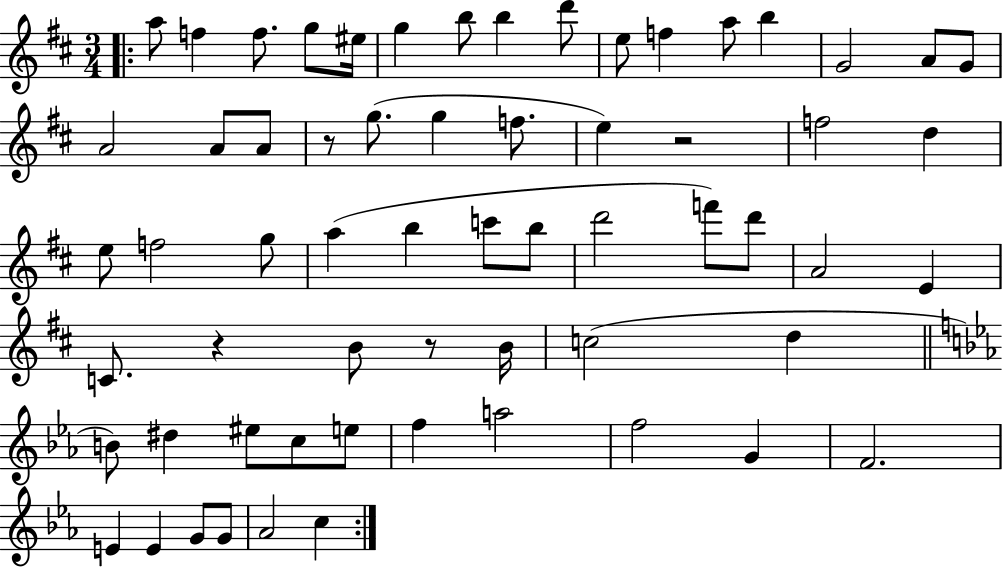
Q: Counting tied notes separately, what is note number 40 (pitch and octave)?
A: B4